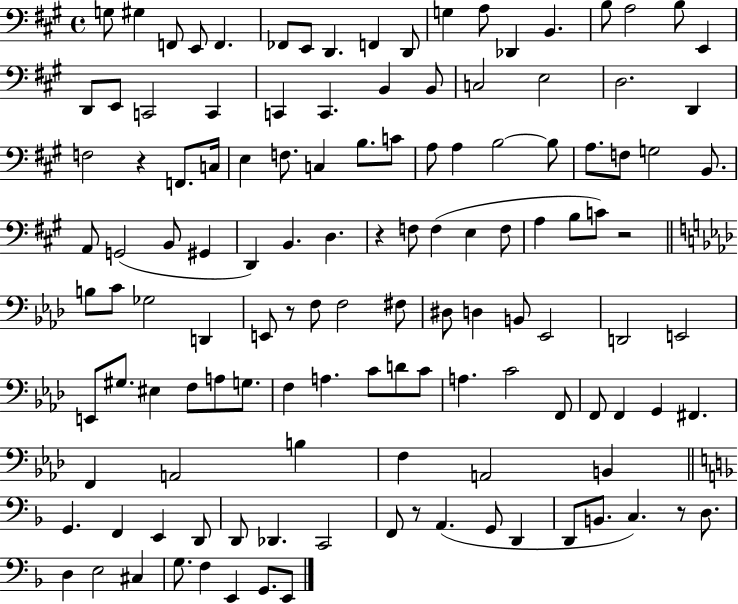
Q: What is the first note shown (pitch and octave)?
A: G3